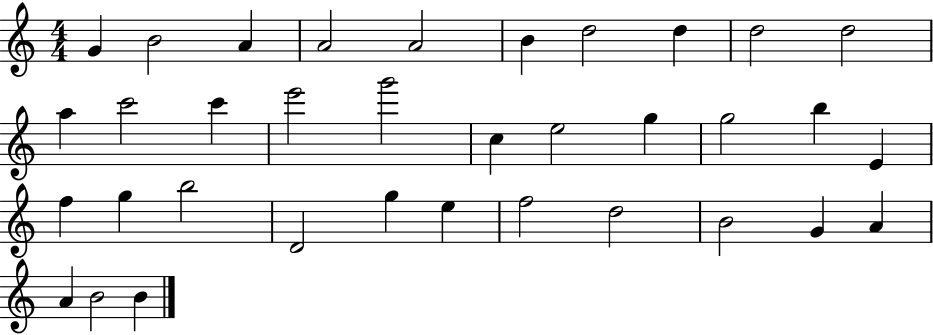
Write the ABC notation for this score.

X:1
T:
M:4/4
L:1/8
K:C
G2 B4 A2 | A4 A4 | B2 d4 d2 | d4 d4 |
a2 c'4 c'2 | e'4 g'4 | c2 e4 g2 | g4 b2 E2 |
f2 g2 b4 | D4 g2 e2 | f4 d4 | B4 G2 A2 |
A2 B4 B2 |]